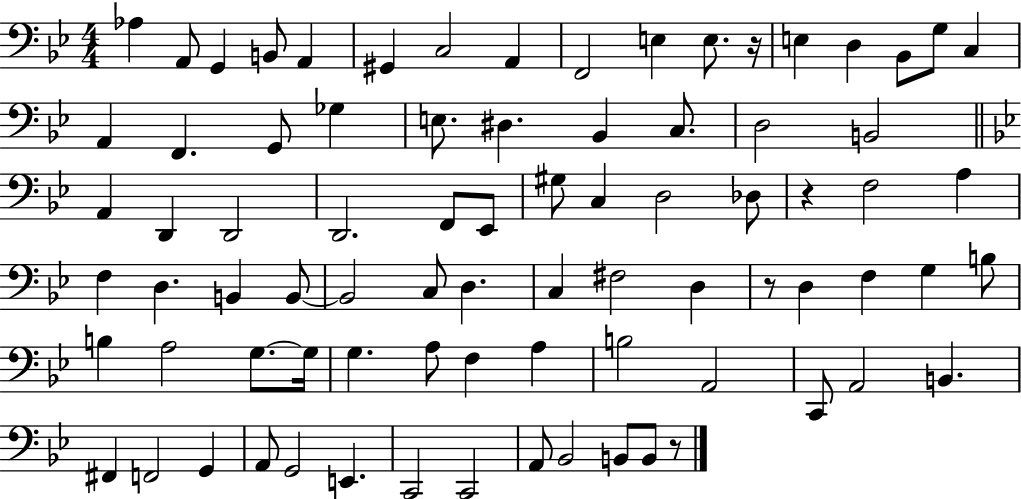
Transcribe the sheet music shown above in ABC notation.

X:1
T:
M:4/4
L:1/8
K:Bb clef=bass
_A,2 =A,, G,,2 =B,, =A,,2 | ^G,,2 C,4 A,,2 | F,,4 =E,2 =E,3/2 z/2 | =E,2 D,2 B,, G, C,2 |
A,,2 F,,3 G,, _G,2 | =E,3/2 ^D,3 B,,2 C,3/2 | D,4 =B,,4 ||
K:Bb clef=bass
A,,2 D,,2 D,,4 | D,,6 F,, E,, | ^G, C,2 D,4 _D, | z2 F,4 A,2 |
F,2 D,3 =B,,2 =B,,- | =B,,4 C, D,3 | C,2 ^F,4 D,2 | z D,2 F,2 G,2 =B, |
=B,2 A,4 G,3/2- G,/2 | G,3 A, F,2 A,2 | =B,4 A,,4 | C,, A,,4 =B,,3 |
^F,,2 =F,,4 G,,2 | A,, G,,4 =E,,3 | C,,4 C,,4 | A,, B,,4 =B,, =B,, z |]